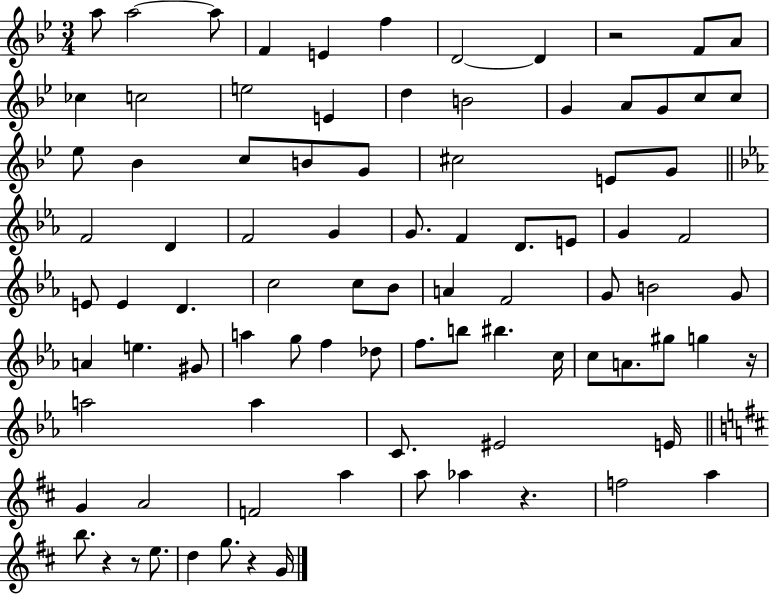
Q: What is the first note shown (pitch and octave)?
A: A5